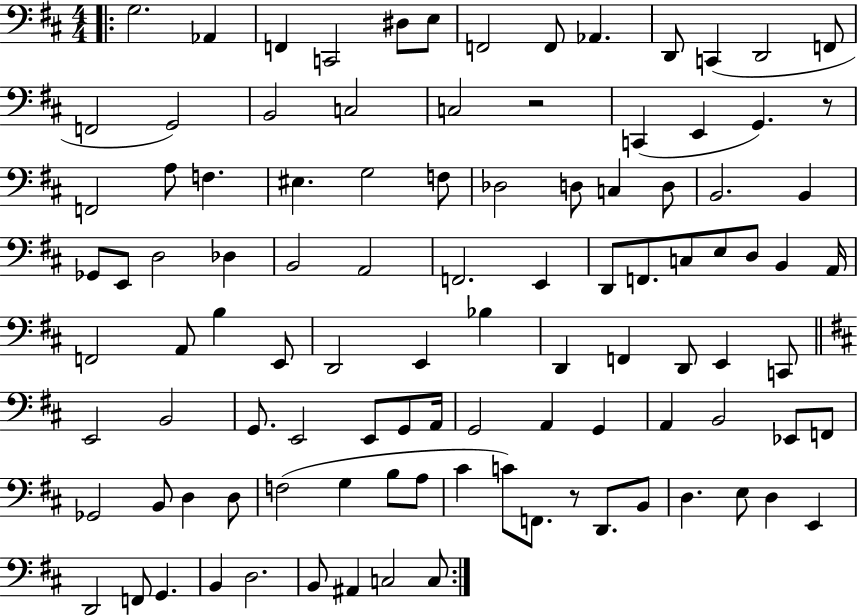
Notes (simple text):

G3/h. Ab2/q F2/q C2/h D#3/e E3/e F2/h F2/e Ab2/q. D2/e C2/q D2/h F2/e F2/h G2/h B2/h C3/h C3/h R/h C2/q E2/q G2/q. R/e F2/h A3/e F3/q. E#3/q. G3/h F3/e Db3/h D3/e C3/q D3/e B2/h. B2/q Gb2/e E2/e D3/h Db3/q B2/h A2/h F2/h. E2/q D2/e F2/e. C3/e E3/e D3/e B2/q A2/s F2/h A2/e B3/q E2/e D2/h E2/q Bb3/q D2/q F2/q D2/e E2/q C2/e E2/h B2/h G2/e. E2/h E2/e G2/e A2/s G2/h A2/q G2/q A2/q B2/h Eb2/e F2/e Gb2/h B2/e D3/q D3/e F3/h G3/q B3/e A3/e C#4/q C4/e F2/e. R/e D2/e. B2/e D3/q. E3/e D3/q E2/q D2/h F2/e G2/q. B2/q D3/h. B2/e A#2/q C3/h C3/e